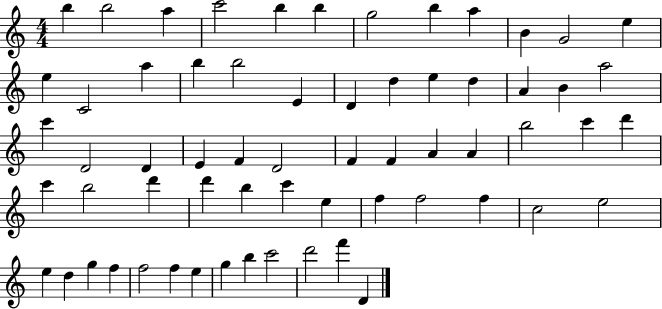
B5/q B5/h A5/q C6/h B5/q B5/q G5/h B5/q A5/q B4/q G4/h E5/q E5/q C4/h A5/q B5/q B5/h E4/q D4/q D5/q E5/q D5/q A4/q B4/q A5/h C6/q D4/h D4/q E4/q F4/q D4/h F4/q F4/q A4/q A4/q B5/h C6/q D6/q C6/q B5/h D6/q D6/q B5/q C6/q E5/q F5/q F5/h F5/q C5/h E5/h E5/q D5/q G5/q F5/q F5/h F5/q E5/q G5/q B5/q C6/h D6/h F6/q D4/q